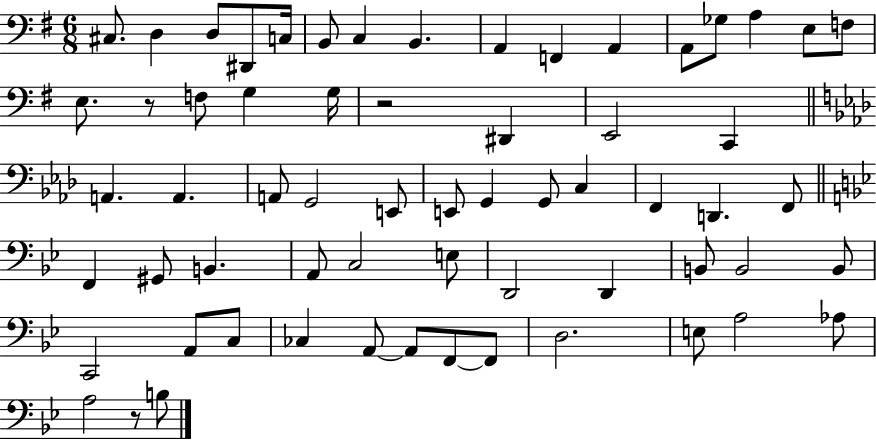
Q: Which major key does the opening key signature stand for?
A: G major